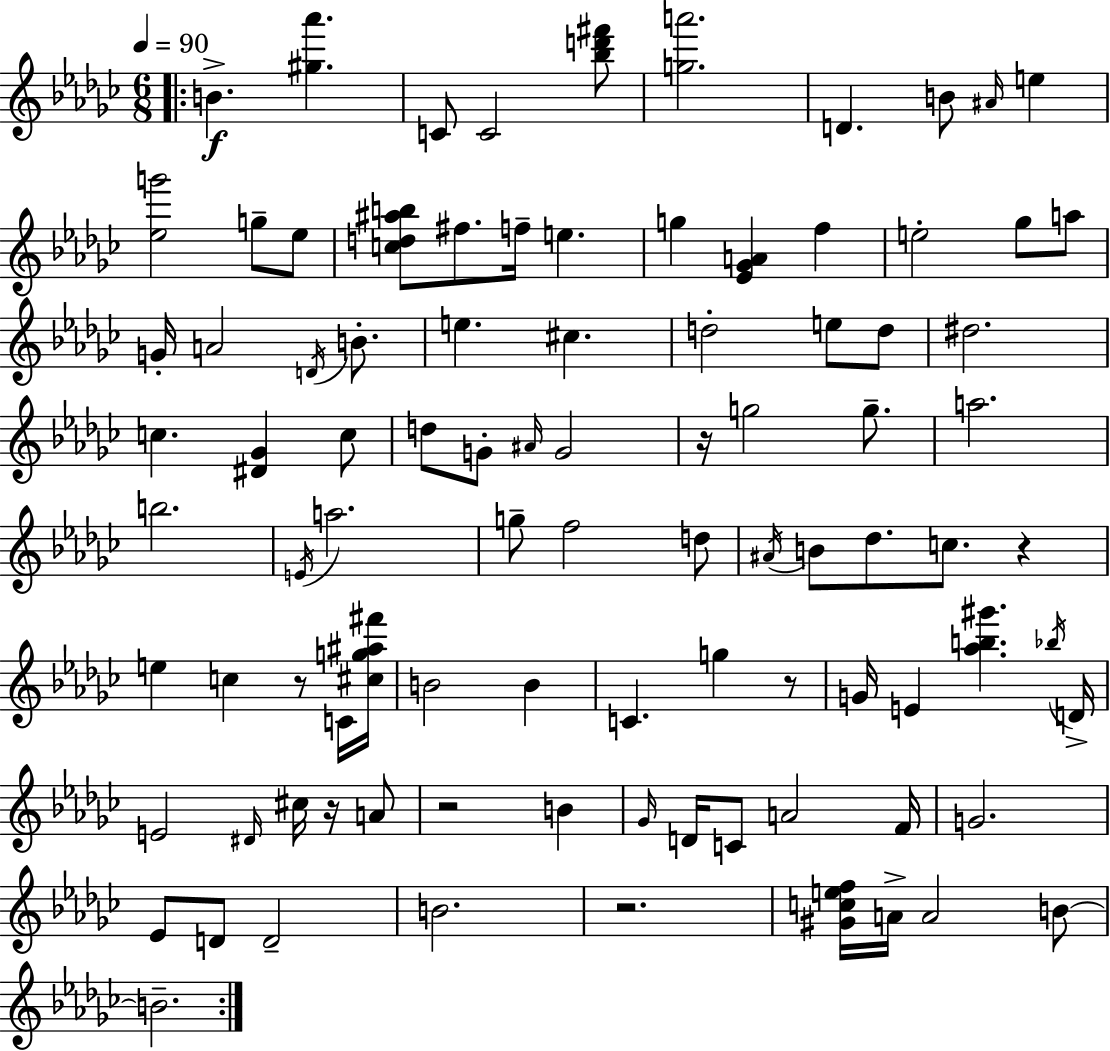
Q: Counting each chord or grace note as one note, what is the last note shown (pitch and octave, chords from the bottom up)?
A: B4